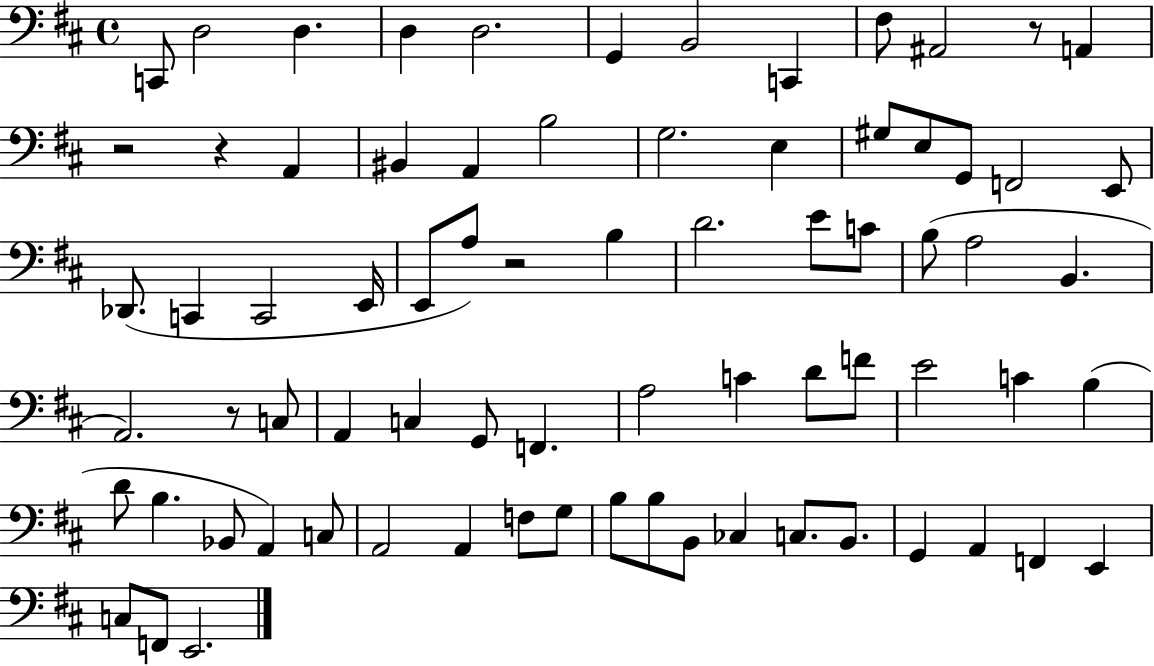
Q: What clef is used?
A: bass